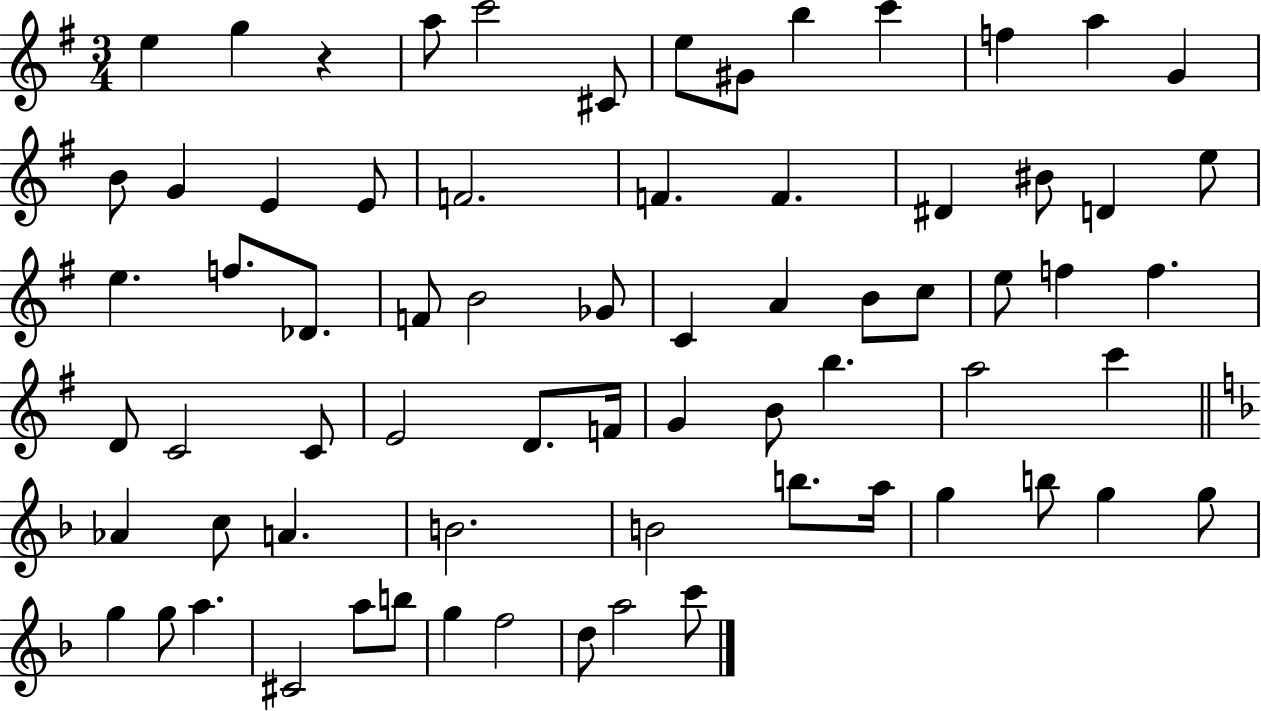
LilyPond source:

{
  \clef treble
  \numericTimeSignature
  \time 3/4
  \key g \major
  e''4 g''4 r4 | a''8 c'''2 cis'8 | e''8 gis'8 b''4 c'''4 | f''4 a''4 g'4 | \break b'8 g'4 e'4 e'8 | f'2. | f'4. f'4. | dis'4 bis'8 d'4 e''8 | \break e''4. f''8. des'8. | f'8 b'2 ges'8 | c'4 a'4 b'8 c''8 | e''8 f''4 f''4. | \break d'8 c'2 c'8 | e'2 d'8. f'16 | g'4 b'8 b''4. | a''2 c'''4 | \break \bar "||" \break \key f \major aes'4 c''8 a'4. | b'2. | b'2 b''8. a''16 | g''4 b''8 g''4 g''8 | \break g''4 g''8 a''4. | cis'2 a''8 b''8 | g''4 f''2 | d''8 a''2 c'''8 | \break \bar "|."
}